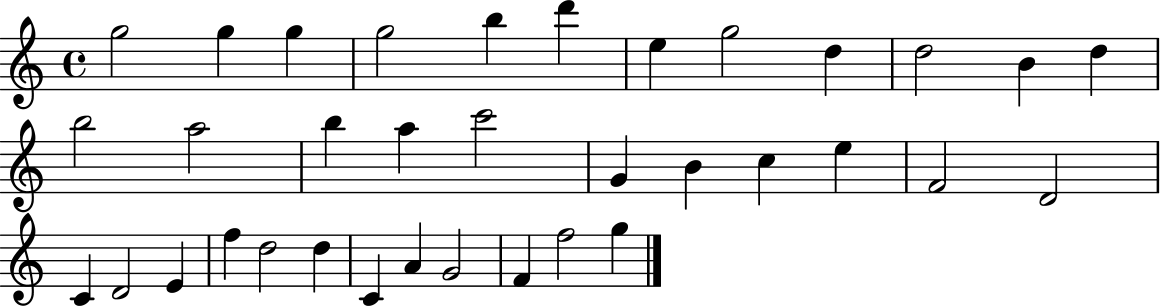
G5/h G5/q G5/q G5/h B5/q D6/q E5/q G5/h D5/q D5/h B4/q D5/q B5/h A5/h B5/q A5/q C6/h G4/q B4/q C5/q E5/q F4/h D4/h C4/q D4/h E4/q F5/q D5/h D5/q C4/q A4/q G4/h F4/q F5/h G5/q